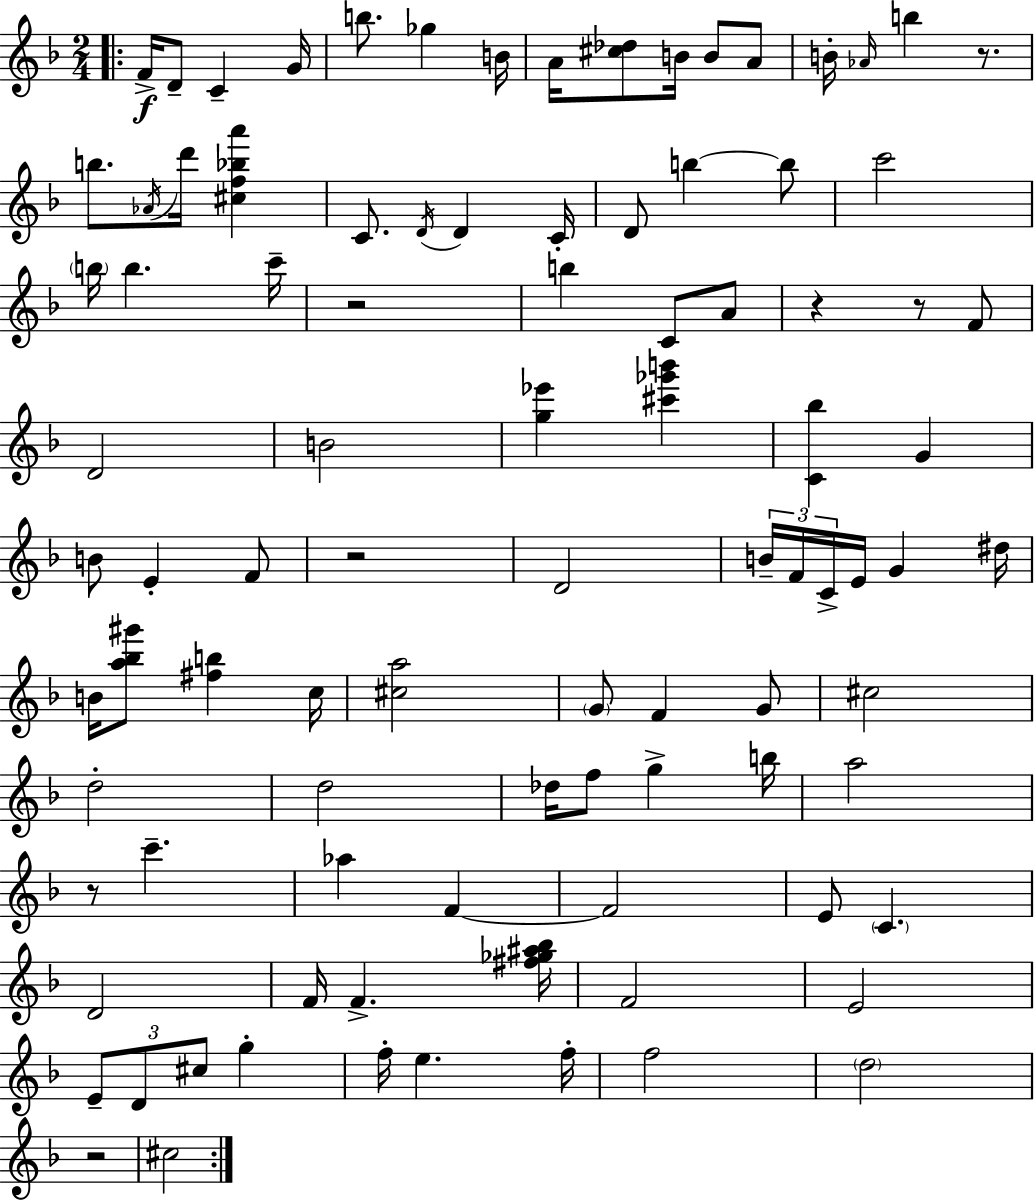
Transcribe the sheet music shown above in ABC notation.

X:1
T:
M:2/4
L:1/8
K:Dm
|: !f!!accent!F/2 !tenuto!D !tenuto!C2 G/2 | =b3/2 _g2 =B/2 | A/2 [^c_d] =B/2 =B A | .=B/2 {_A/2} =b2 z3/2 |
=b3/2 {/_A/2} d'/2 [^cf_b=a']2 | C3/2 {/D/2} D2 .C/2 | D =b2- =b | c'4 |
=b/2 =b3 !tenuto!c'/2 | z4 | =b2 C A | z2 z F |
D4 | =B4 | [g_e']2 [^c'_g'=b']2 | [Cb]2 G2 |
=B .E2 F | z4 | D4 | (3!tenuto!=B/2 F/2 !accent!C/2 E/2 G2 ^d/2 |
=B/2 [a_b^g'] [^f=b]2 c/2 | [^ca]4 | G F2 G | ^c4 |
.d4 | d4 | _d/2 f !accent!g2 =b/2 | a4 |
z !tenuto!c'3 | _a2 F2- | F4 | E C3 |
D4 | F/2 !accent!F3 [^f_g^ab]/2 | F4 | E4 |
(3!tenuto!E D ^c .g2 | .f/2 e3 .f/2 | f4 | d4 |
z4 | ^c4 :|